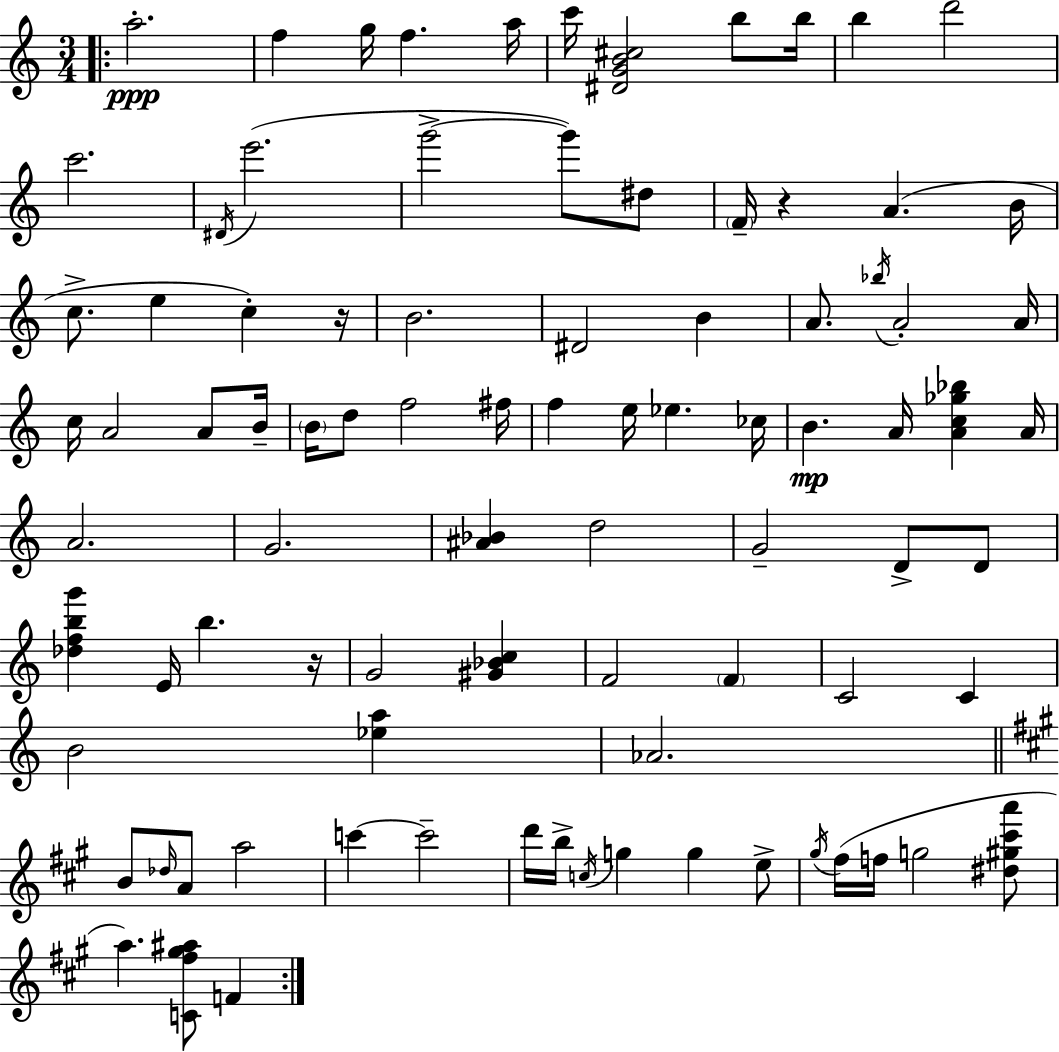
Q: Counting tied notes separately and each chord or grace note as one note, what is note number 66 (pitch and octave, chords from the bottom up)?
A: B4